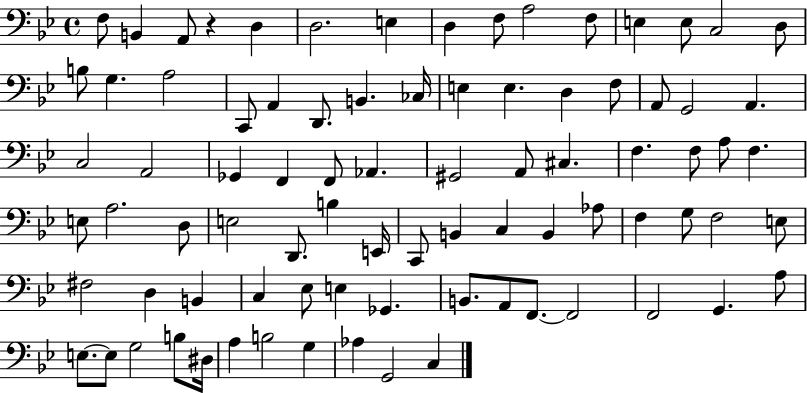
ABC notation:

X:1
T:
M:C
L:1/8
K:Bb clef=bass
F, =B,,2 A,, z2 D,2 | D,6 =E,2 | D,2 F, A,4 F, | =E,2 =E, C,4 D, |
=B, G,3 A,4 | C,, A,,2 D,,3/2 =B,,3 _C,/2 | =E,2 =E,3 D,2 F, | A,, G,,4 A,,3 |
C,4 A,,4 | _G,,2 F,,2 F,, _A,,3 | ^G,,4 A,, ^C,3 | F,3 F, A, F,3 |
=E, A,6 D, | =E,4 D,,3/2 =B,2 =E,,/2 | C,, =B,,2 C,2 =B,,2 _A, | F,2 G, F,4 =E, |
^F,4 D,2 =B,,2 | C,2 E, =E,2 _G,,3 | =B,,3/2 A,, F,,3/2- F,,4 | F,,4 G,,3 A, |
=E,3/2- =E, G,4 =B, ^D,/2 | A,2 =B,4 G,2 | _A,2 G,,4 C,2 |]